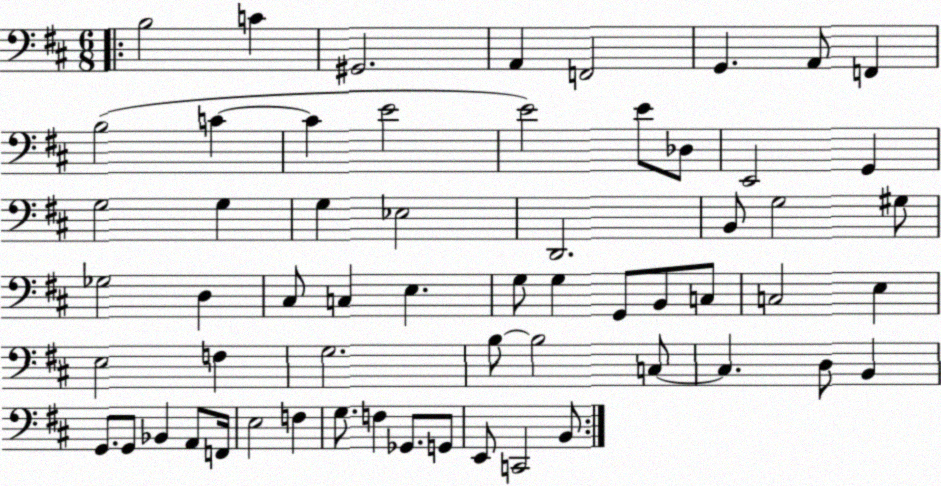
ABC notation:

X:1
T:
M:6/8
L:1/8
K:D clef=bass
|: B,4 =C2 | ^G,,6 | A,,2 =F,,4 | G,,3 A,, =F,,2 |
(B,4 =C2- | =C2 E4 | E4) E _D, | E,,4 G,,2 |
G,4 G,2 | G,2 _E,4 | D,,6 | B,, G,4 ^G, |
_G,4 D,2 | C, =C,2 E,3 | G, G,2 G,, B,, =C, | =C,4 E,2 |
E,4 =F,2 | G,6 | B,- B,4 =C,- | =C,3 D, B,,2 |
G,,3/2 G,, _B,,2 A,, =F,,/2 | E,4 =F,2 | G,3/2 =F,2 _G,,3/2 =G,, | E,, =C,,4 B,, :|